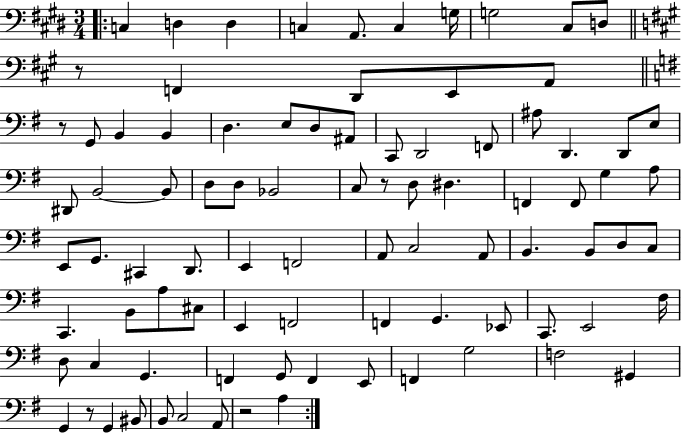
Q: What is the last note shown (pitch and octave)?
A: A3